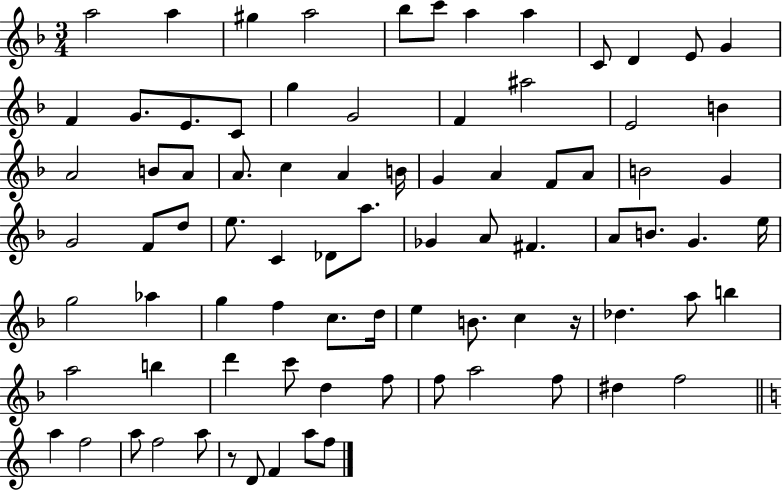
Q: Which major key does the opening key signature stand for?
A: F major